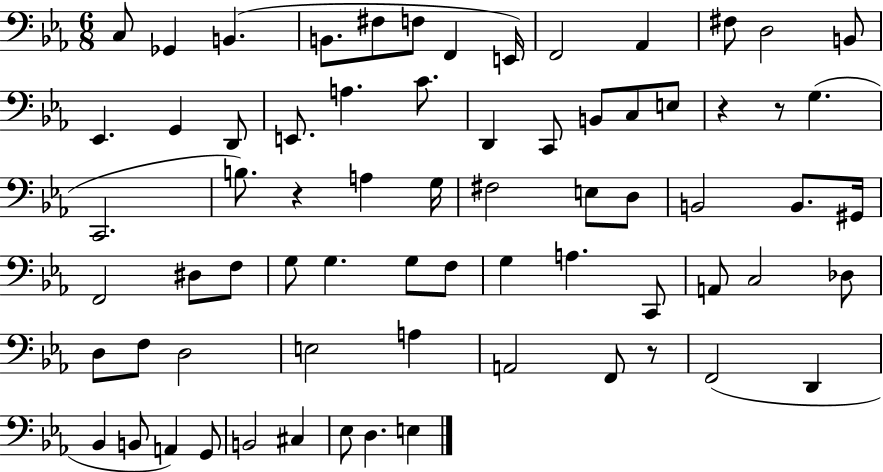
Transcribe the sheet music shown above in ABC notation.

X:1
T:
M:6/8
L:1/8
K:Eb clef=bass
C, _G,,2 (=B,,3 | =B,,3/2 ^F, =F, =F,,2 =E,,/2) | F,,4 A,,2 | ^F, D,4 =B,, |
E,,3 G,,2 D,, | =E,,3/2 =A,3 C3/2 | D,,2 C,, =B,, C, =E, | z2 z (G,3 |
C,,6 | =B,3/2) z2 =A,2 G,/2 | ^F,4 =E, D, | =B,,4 =B,,3/2 ^G,,/2 |
F,,4 ^D, F, | G, G,3 G, F, | G,2 =A,3 C,, | =A,, C,4 _D, |
D, F, D,4 | =E,4 =A,2 | =A,,4 F,, z | (F,,4 D,,2 |
B,,2 =B,, =A,,2) G,, | =B,,4 ^C,2 | E, D,3 =E,2 |]